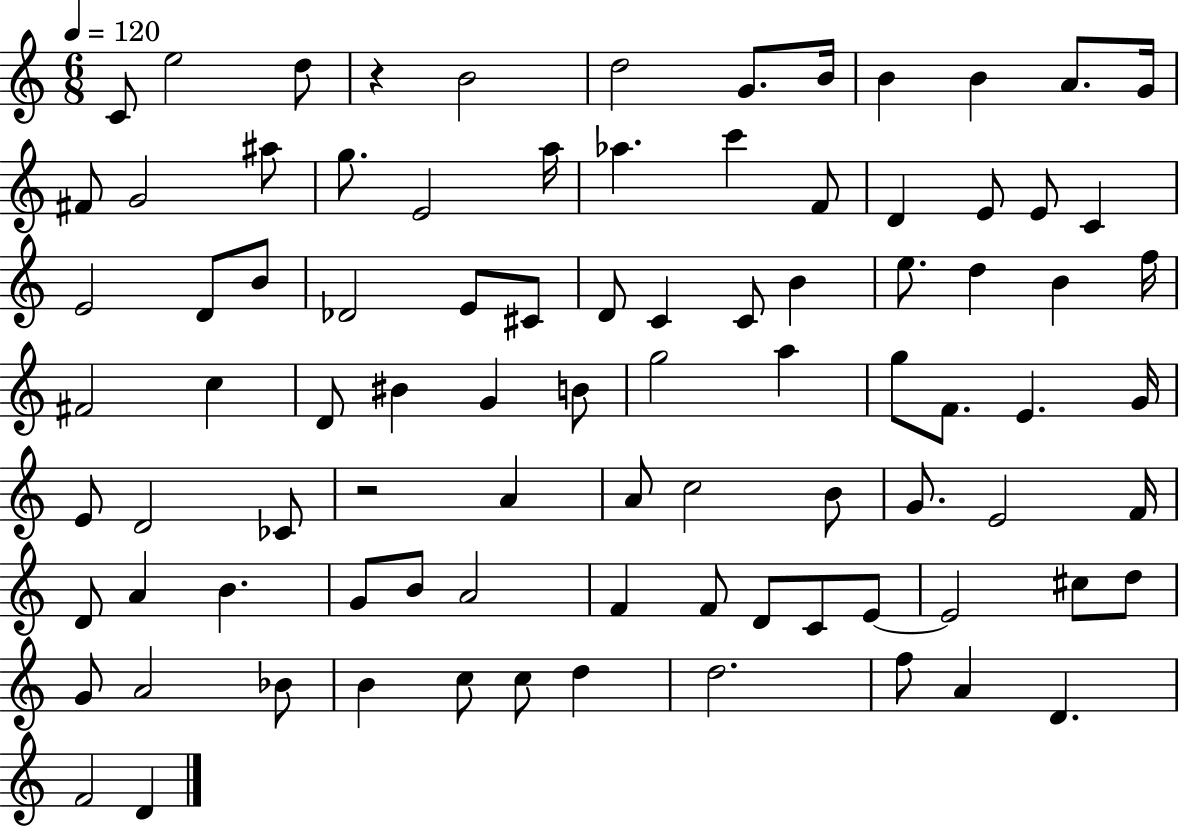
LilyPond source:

{
  \clef treble
  \numericTimeSignature
  \time 6/8
  \key c \major
  \tempo 4 = 120
  c'8 e''2 d''8 | r4 b'2 | d''2 g'8. b'16 | b'4 b'4 a'8. g'16 | \break fis'8 g'2 ais''8 | g''8. e'2 a''16 | aes''4. c'''4 f'8 | d'4 e'8 e'8 c'4 | \break e'2 d'8 b'8 | des'2 e'8 cis'8 | d'8 c'4 c'8 b'4 | e''8. d''4 b'4 f''16 | \break fis'2 c''4 | d'8 bis'4 g'4 b'8 | g''2 a''4 | g''8 f'8. e'4. g'16 | \break e'8 d'2 ces'8 | r2 a'4 | a'8 c''2 b'8 | g'8. e'2 f'16 | \break d'8 a'4 b'4. | g'8 b'8 a'2 | f'4 f'8 d'8 c'8 e'8~ | e'2 cis''8 d''8 | \break g'8 a'2 bes'8 | b'4 c''8 c''8 d''4 | d''2. | f''8 a'4 d'4. | \break f'2 d'4 | \bar "|."
}